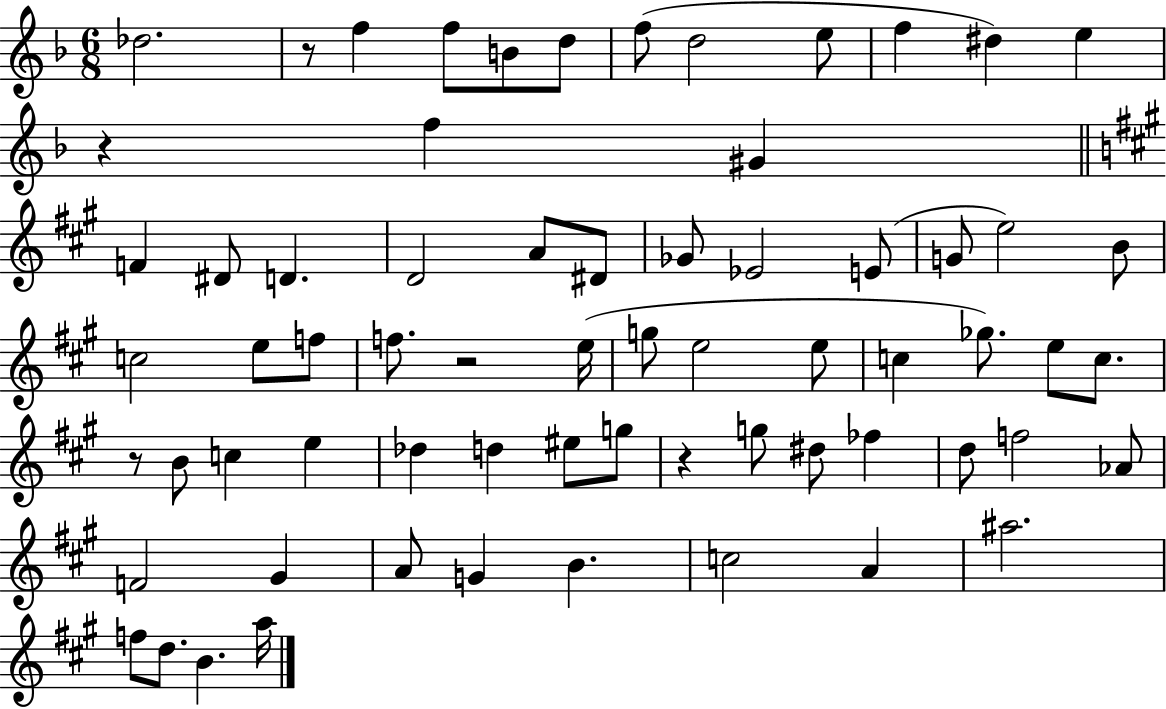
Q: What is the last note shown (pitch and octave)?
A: A5